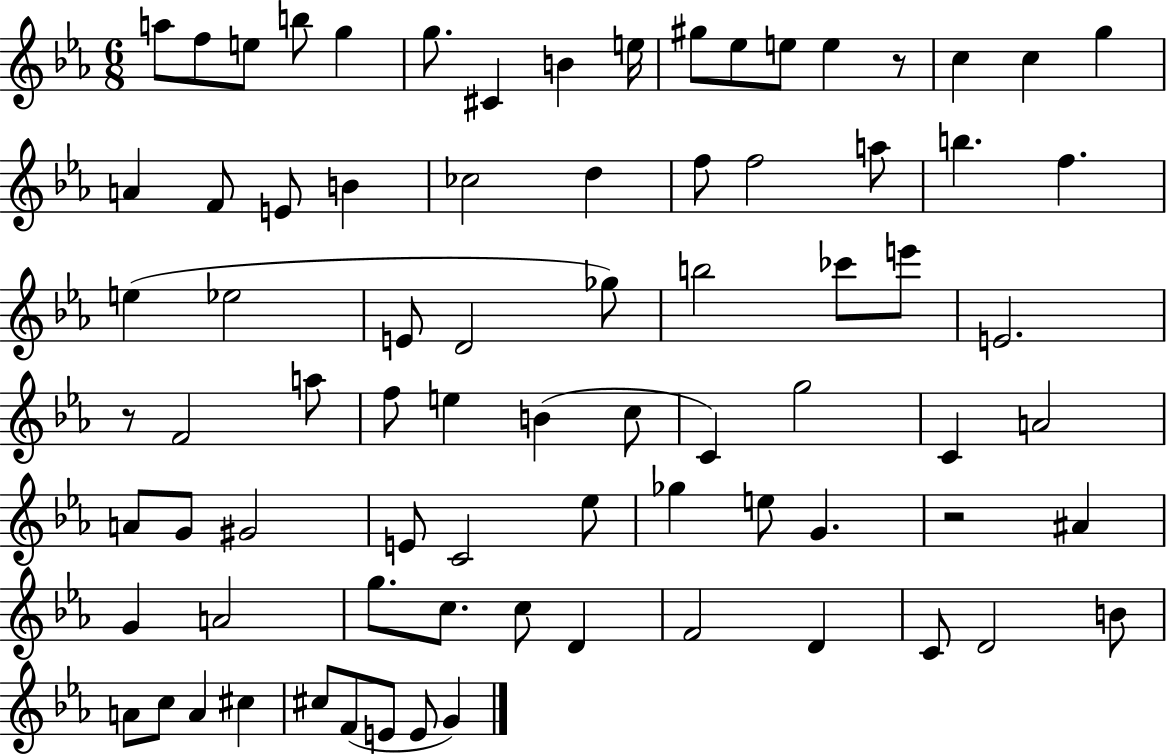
X:1
T:
M:6/8
L:1/8
K:Eb
=a f =e =b g2 | g3/2 ^C2 =B2 =e/2 | ^g e =e =e2 z | c2 c2 g2 |
=A2 F =E =B2 | _c4 d2 | f f4 =a | =b3 f3 |
(=e2 _e4 | =E D4 _g) | =b4 _c' =e' | =E6 |
z F4 =a | f =e2 (=B2 c | C2) g4 | C2 =A4 |
=A G ^G4 | =E C4 _e | _g2 =e =G3 | z4 ^A2 |
G2 =A4 | g3/2 c3/2 c D2 | F4 D2 | C D4 =B |
=A c =A2 ^c2 | ^c (F =E =E G2) |]